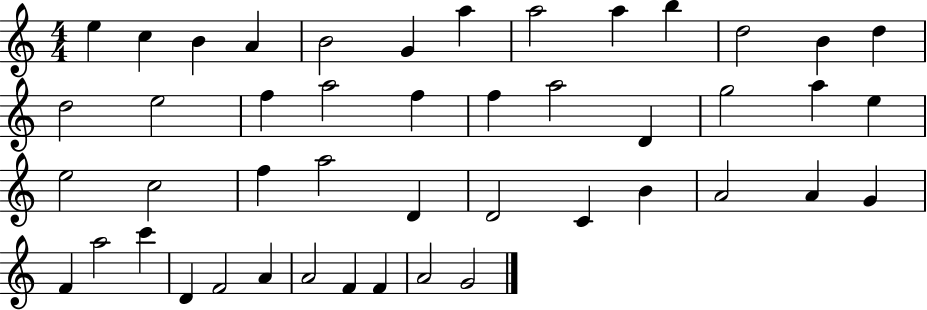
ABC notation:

X:1
T:
M:4/4
L:1/8
K:C
e2 c2 B2 A2 | B4 G2 a2 | a4 a2 b2 | d4 B2 d2 |
d4 e4 | f2 a4 f2 | f2 a4 D2 | g4 a2 e2 |
e4 c4 | f2 a4 D2 | D4 C2 B2 | A4 A2 G2 |
F2 a4 c'2 | D2 F4 A2 | A4 F2 F2 | A4 G4 |]